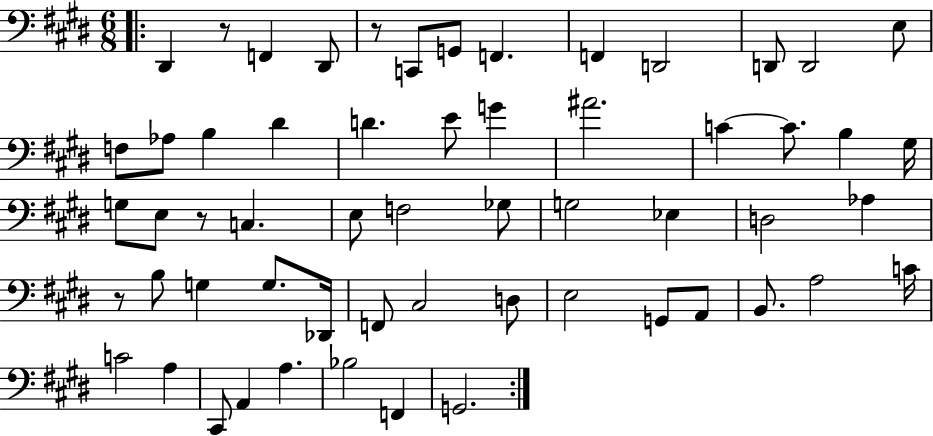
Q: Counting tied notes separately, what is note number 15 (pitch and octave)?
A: D#4